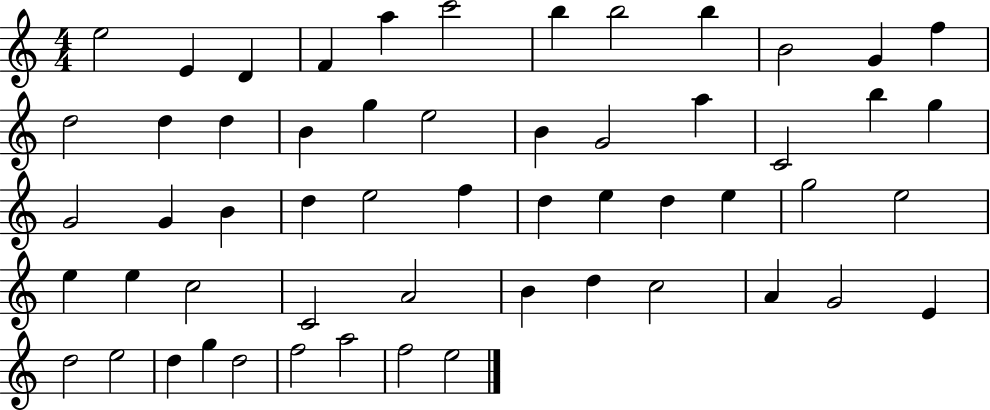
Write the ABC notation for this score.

X:1
T:
M:4/4
L:1/8
K:C
e4 E2 D2 | F2 a2 c'4 | b2 b4 b2 | B4 G2 f2 |
d4 d2 d2 | B2 g2 e4 | B2 G4 a2 | C4 b2 g2 |
G4 G2 B2 | d2 e4 f2 | d2 e2 d2 e2 | g4 e4 |
e2 e2 c4 | C4 A4 | B2 d2 c4 | A2 G4 E2 |
d4 e4 | d2 g2 d4 | f4 a4 | f4 e4 |]